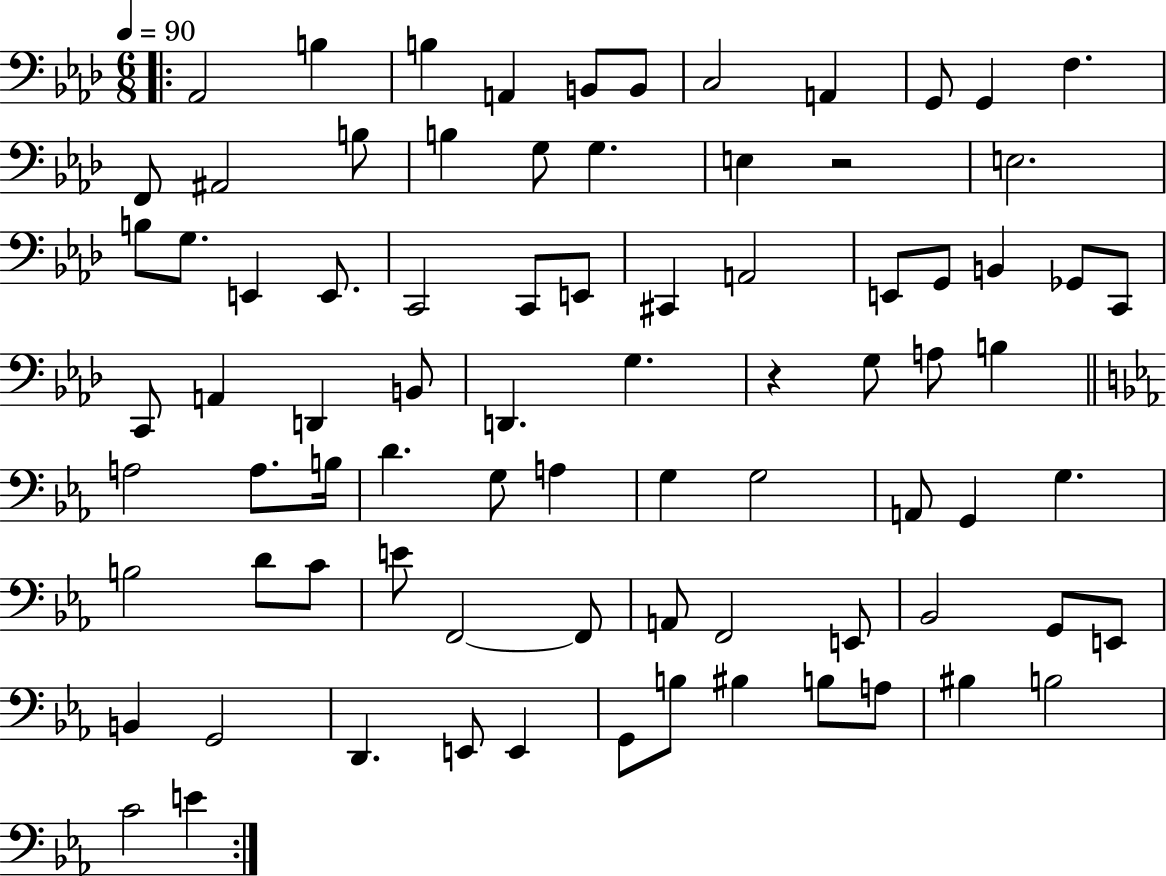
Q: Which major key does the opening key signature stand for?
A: Ab major